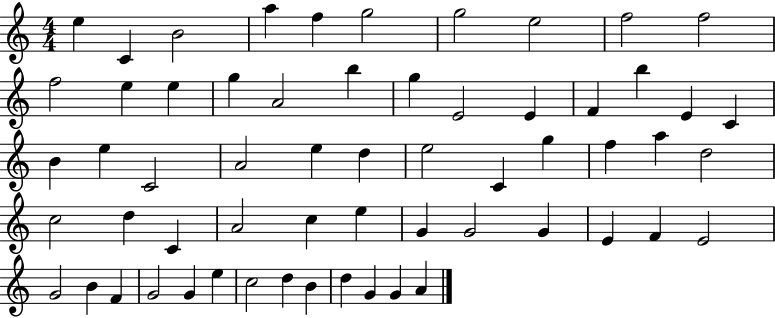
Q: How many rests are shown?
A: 0